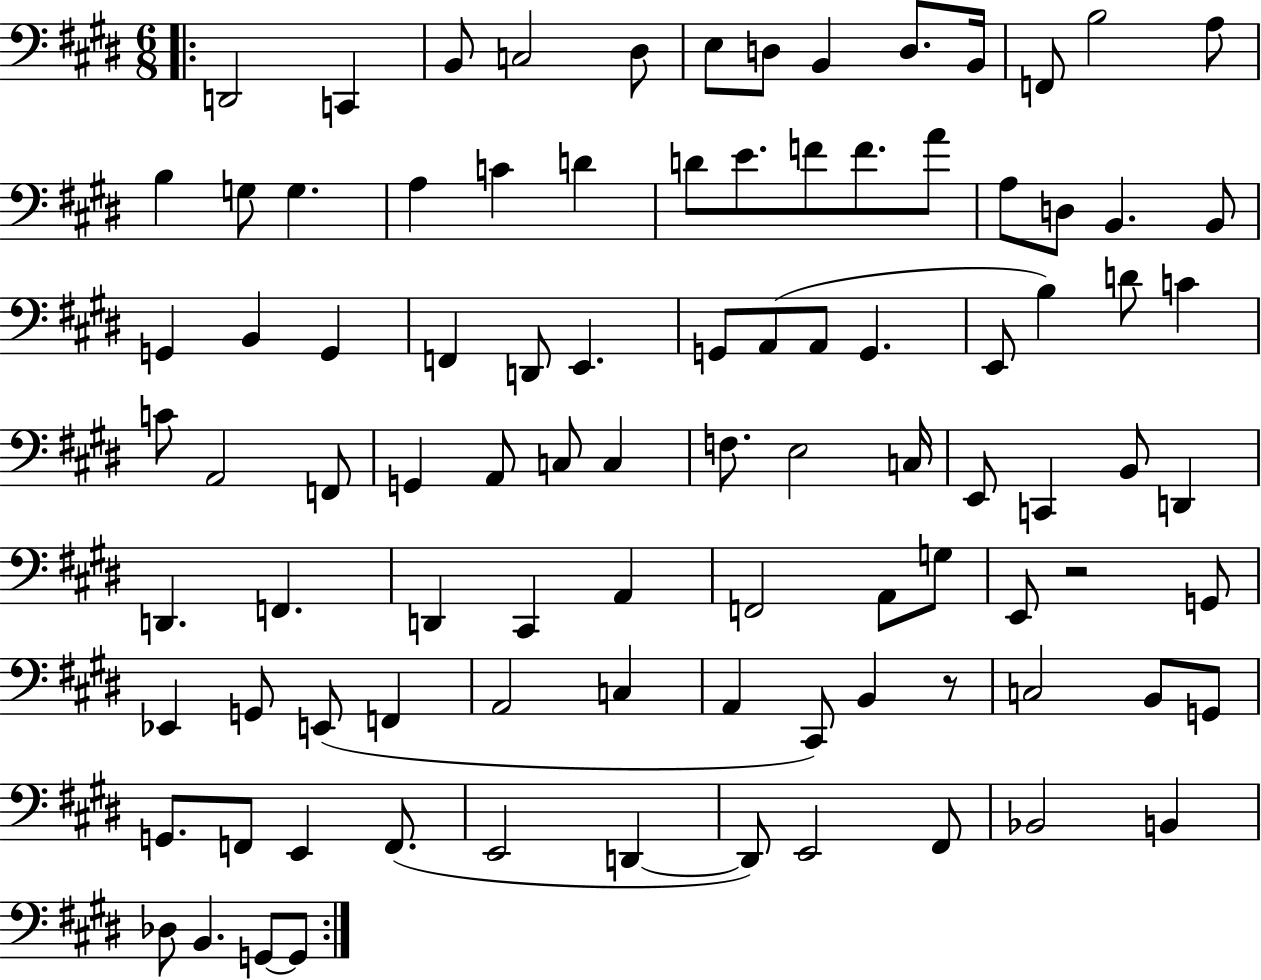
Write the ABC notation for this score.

X:1
T:
M:6/8
L:1/8
K:E clef=bass
|: =D,,4 =C,,2 | B,, =C,4 D, | E, =D, B,,2 =D,3/2 B,,/2 | =F,, B,4 A, |
B,2 =G, =G,3 | A,2 =C2 =D2 | =D E3/2 =F =F3/2 A | A, =D, B,,3 B,, |
=G,,2 B,,2 =G,,2 | =F,,2 =D,, E,,3 | =G,, (A,, A,, =G,,3 | E,, B,2) =D =C2 |
=C A,,4 =F,, | =G,,2 A,, =C, =C,2 | =F,3/2 E,4 =C,/2 | E,, =C,,2 B,, =D,,2 |
=D,,3 =F,,3 | =D,,2 C,,2 A,,2 | =F,,4 A,, =G, | E,, z4 =G,, |
_E,,2 =G,, (=E,, =F,,2 | A,,4 =C,2 | A,,2 C,,) B,,2 z | =C,4 B,, =G,, |
=G,,3/2 =F,, E,,2 (=F,,3/2 | E,,4 =D,,2- | =D,,) E,,4 F,, | _B,,4 =B,,2 |
_D, B,,3 =G,,- =G,, :|